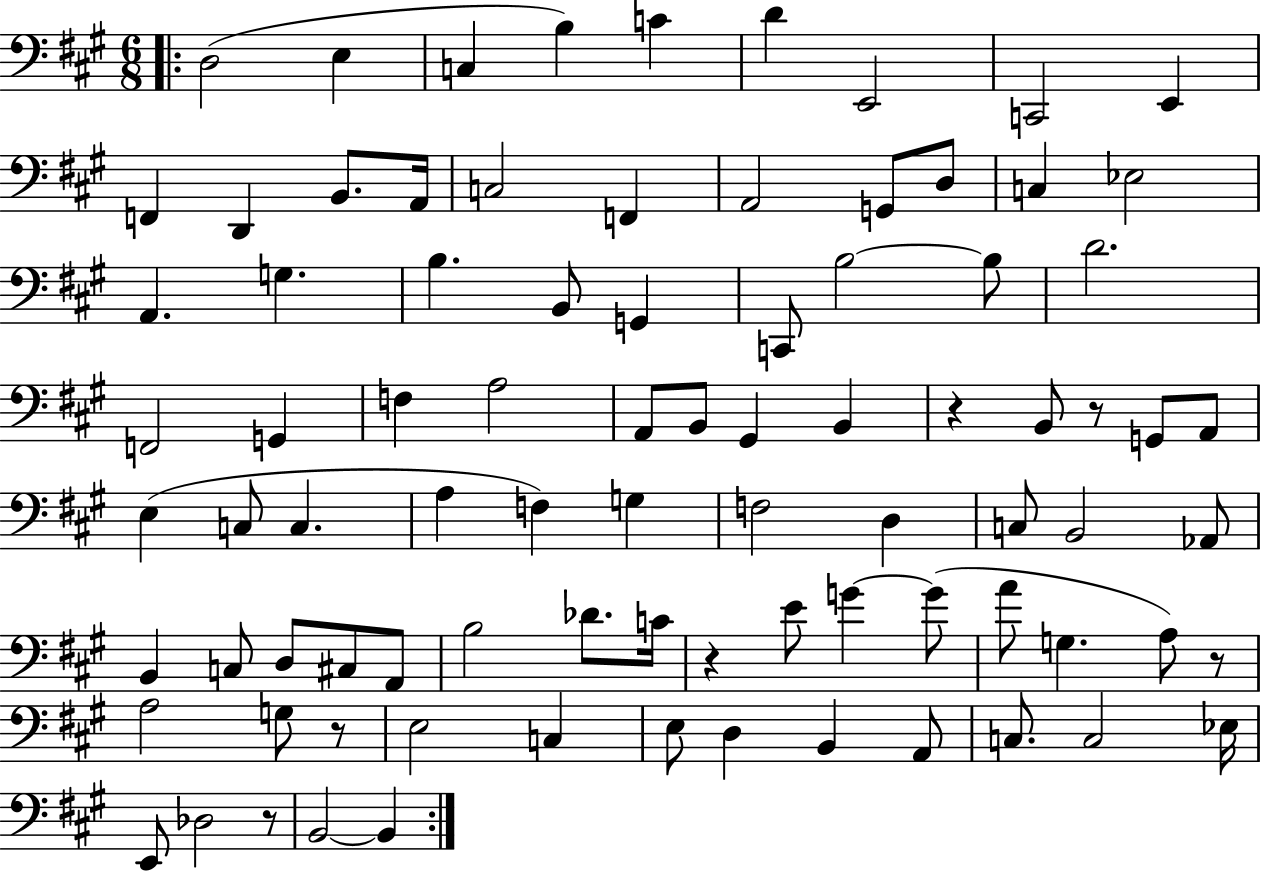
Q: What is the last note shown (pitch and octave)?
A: B2